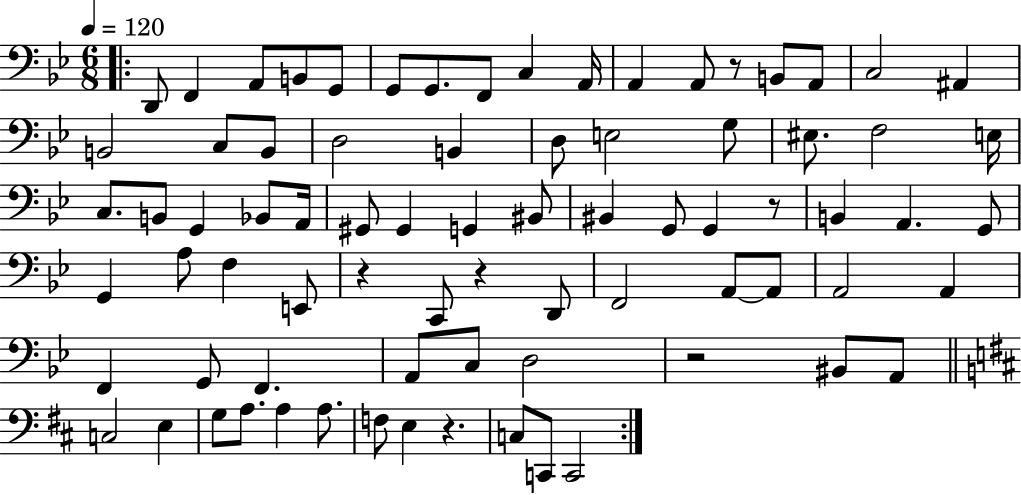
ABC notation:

X:1
T:
M:6/8
L:1/8
Q:1/4=120
K:Bb clef=bass
|: D,, F,,2 A,, =B,, G,, | G,, G,,3/2 F,, C,2 A,,/2 | A,,2 A,, z =B,, A,, | C,4 ^A,,2 |
=B,,4 C, =B,, | D,4 =B,,2 | D, =E,4 G, | ^E,3/2 F,4 =E,/2 |
C,3/2 =B,, G,,2 _B,, A,,/2 | ^G,, ^G,,2 =G,,2 ^B,, | ^B,,2 G,, G,,2 z | =B,,2 A,,3 G,, |
G,,2 A, F,2 =E,, | z2 C,, z2 D,, | F,,4 A,,- A,, | A,,4 A,,2 |
F,,2 G,, F,,3 | A,, C, D,4 | z4 ^B,, A,, ||
K:D clef=bass
=C,4 E,2 | G, A,3/2 A,2 A,3/2 | =F, E,2 z3 | =C, =C,, =C,,4 :|